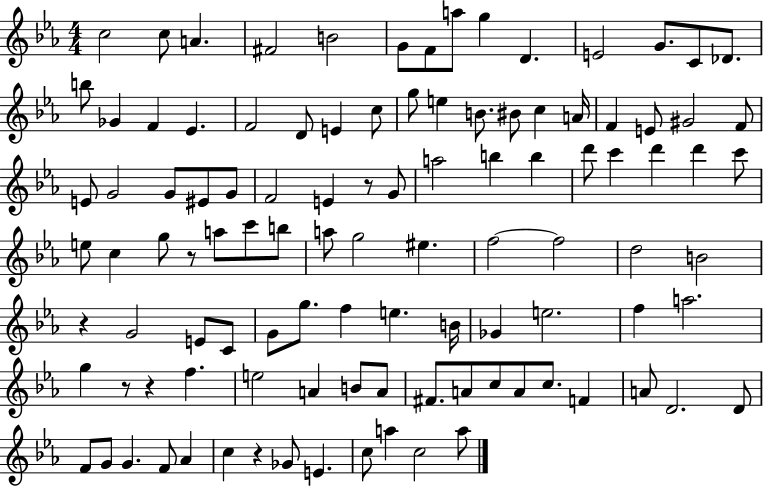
C5/h C5/e A4/q. F#4/h B4/h G4/e F4/e A5/e G5/q D4/q. E4/h G4/e. C4/e Db4/e. B5/e Gb4/q F4/q Eb4/q. F4/h D4/e E4/q C5/e G5/e E5/q B4/e. B#4/e C5/q A4/s F4/q E4/e G#4/h F4/e E4/e G4/h G4/e E#4/e G4/e F4/h E4/q R/e G4/e A5/h B5/q B5/q D6/e C6/q D6/q D6/q C6/e E5/e C5/q G5/e R/e A5/e C6/e B5/e A5/e G5/h E#5/q. F5/h F5/h D5/h B4/h R/q G4/h E4/e C4/e G4/e G5/e. F5/q E5/q. B4/s Gb4/q E5/h. F5/q A5/h. G5/q R/e R/q F5/q. E5/h A4/q B4/e A4/e F#4/e. A4/e C5/e A4/e C5/e. F4/q A4/e D4/h. D4/e F4/e G4/e G4/q. F4/e Ab4/q C5/q R/q Gb4/e E4/q. C5/e A5/q C5/h A5/e